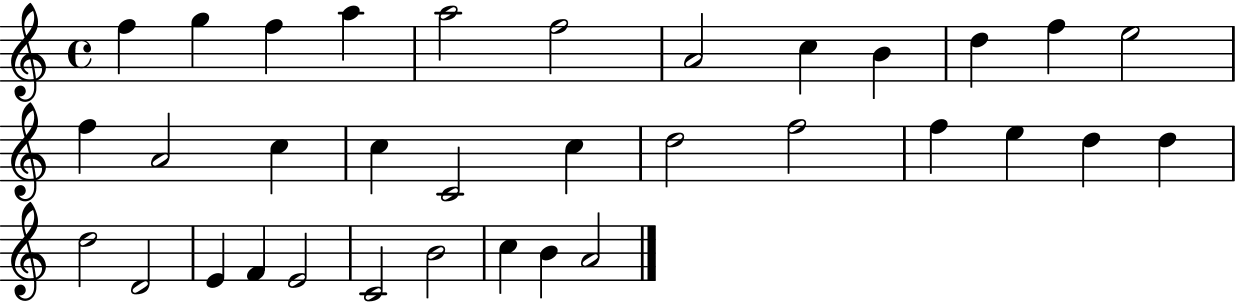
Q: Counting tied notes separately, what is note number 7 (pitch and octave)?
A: A4